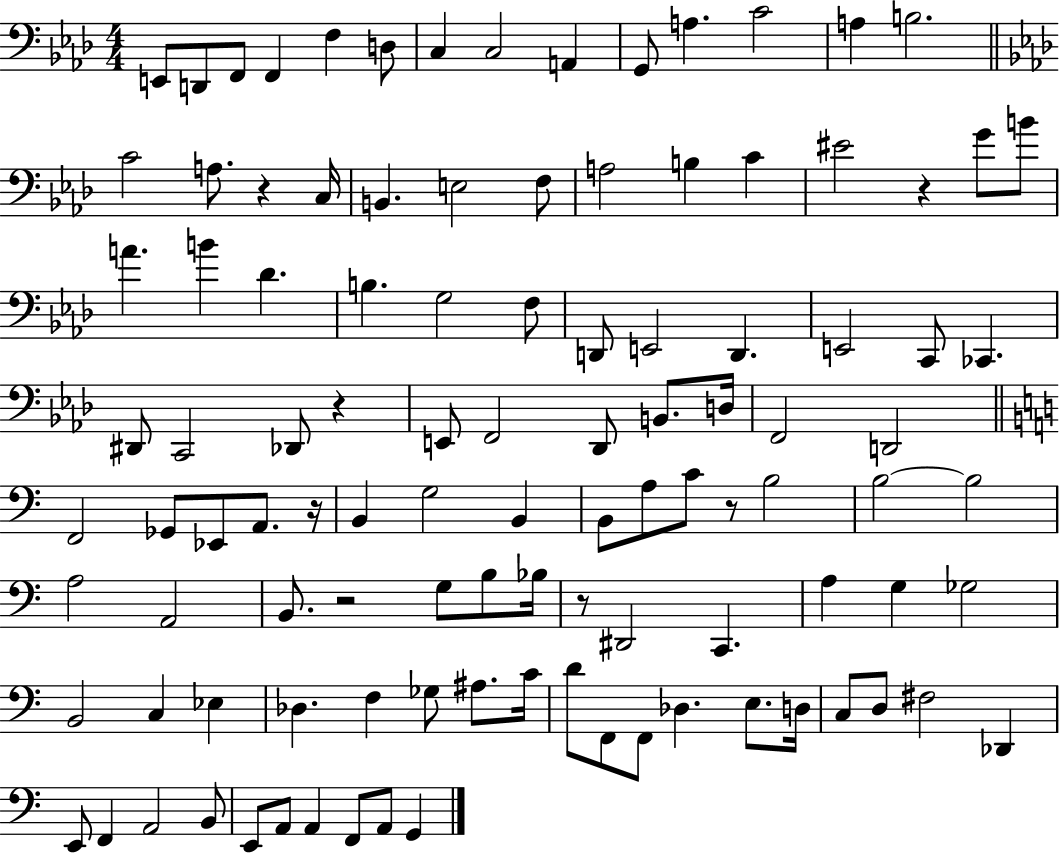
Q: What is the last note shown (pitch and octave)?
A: G2